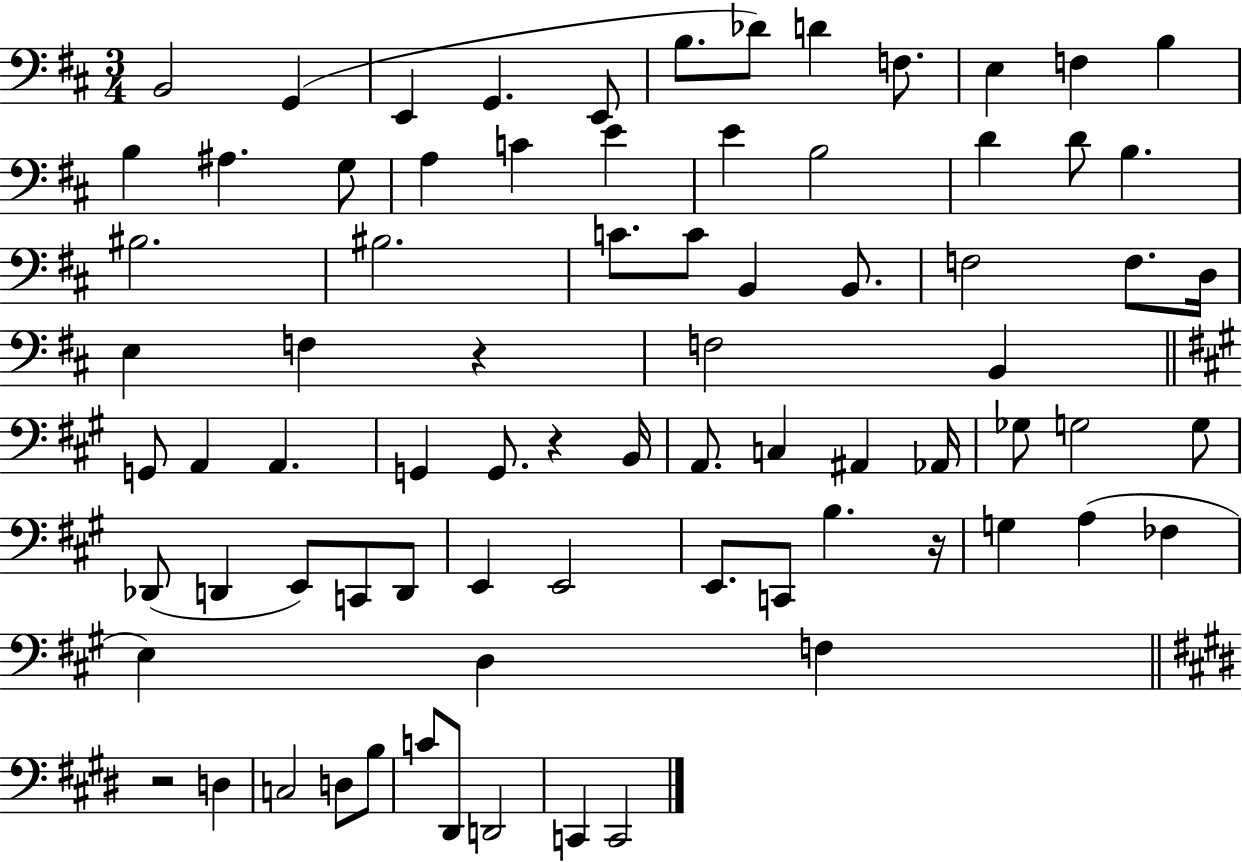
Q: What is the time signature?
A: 3/4